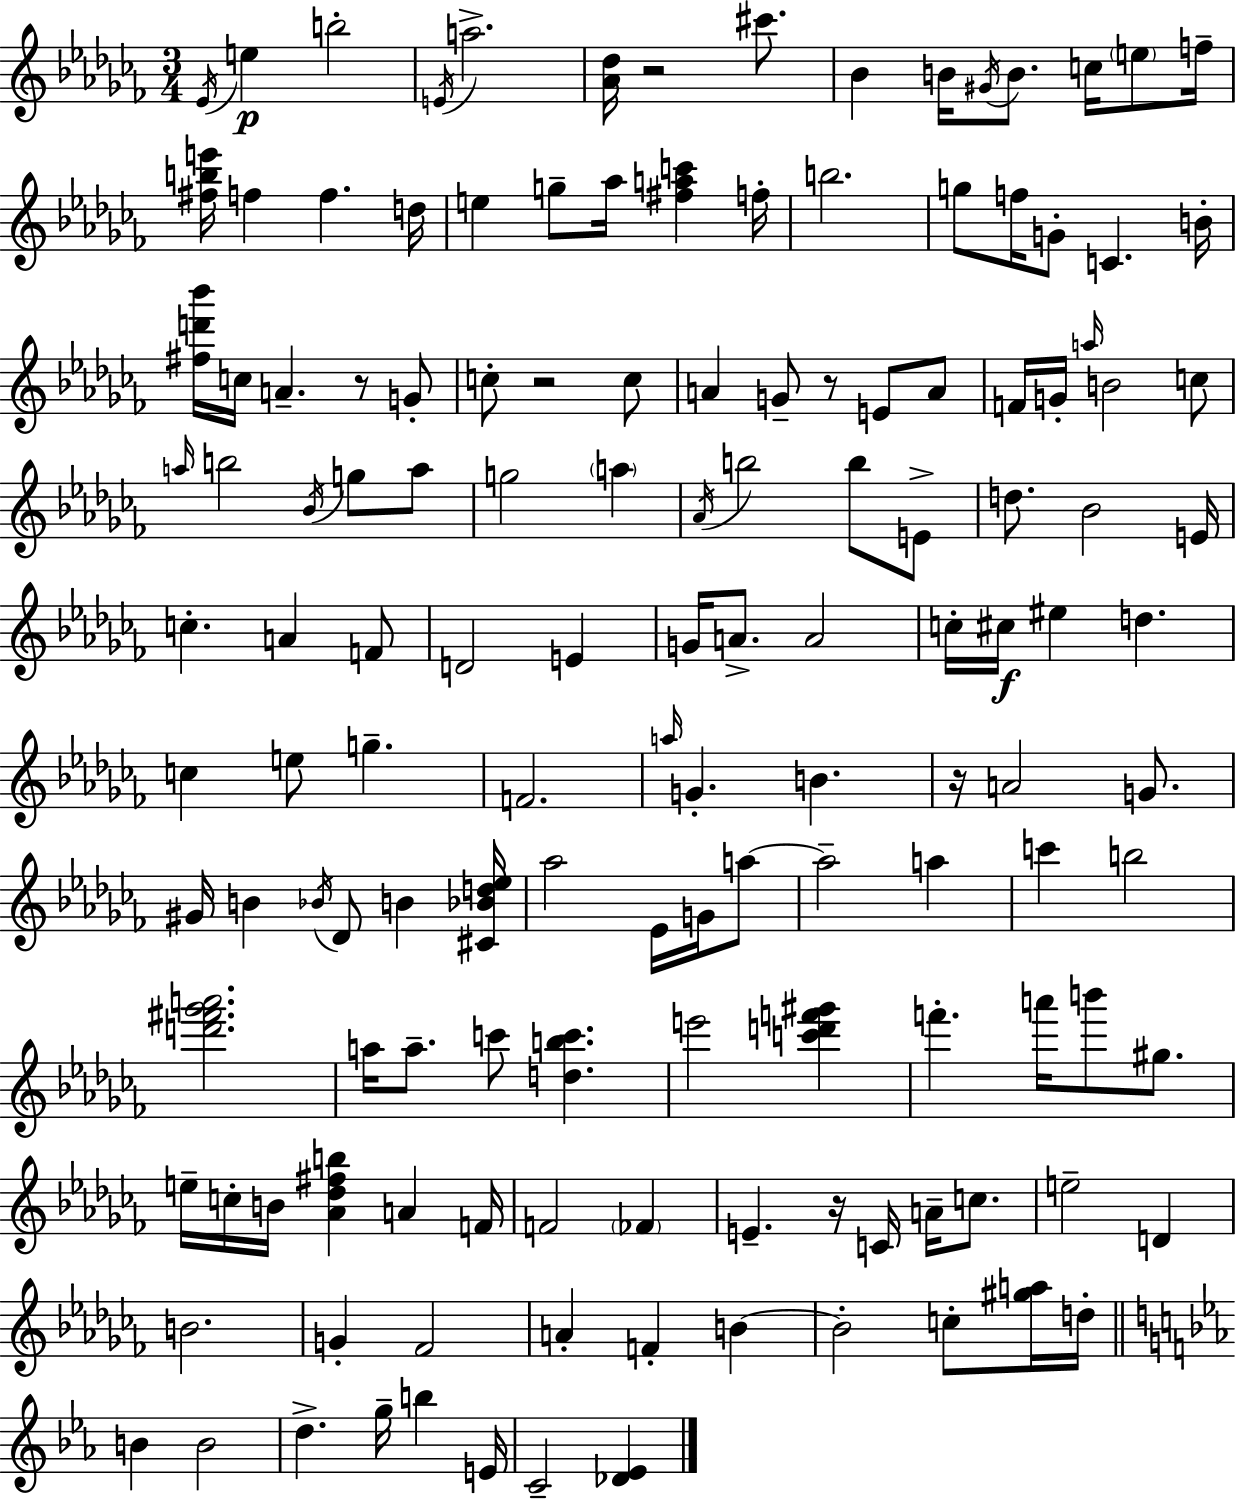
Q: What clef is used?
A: treble